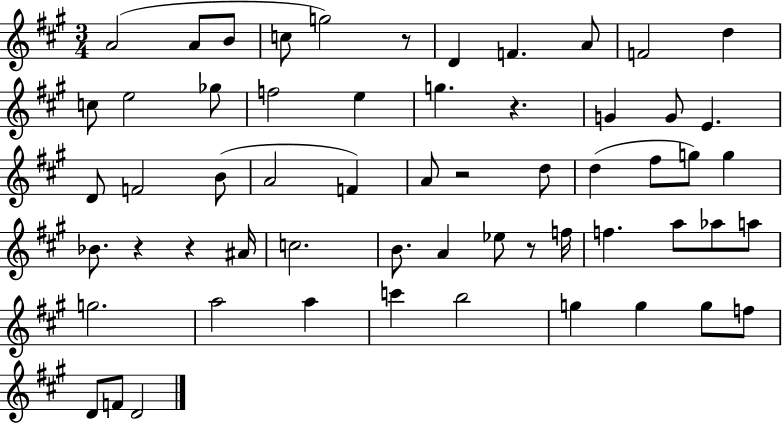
A4/h A4/e B4/e C5/e G5/h R/e D4/q F4/q. A4/e F4/h D5/q C5/e E5/h Gb5/e F5/h E5/q G5/q. R/q. G4/q G4/e E4/q. D4/e F4/h B4/e A4/h F4/q A4/e R/h D5/e D5/q F#5/e G5/e G5/q Bb4/e. R/q R/q A#4/s C5/h. B4/e. A4/q Eb5/e R/e F5/s F5/q. A5/e Ab5/e A5/e G5/h. A5/h A5/q C6/q B5/h G5/q G5/q G5/e F5/e D4/e F4/e D4/h